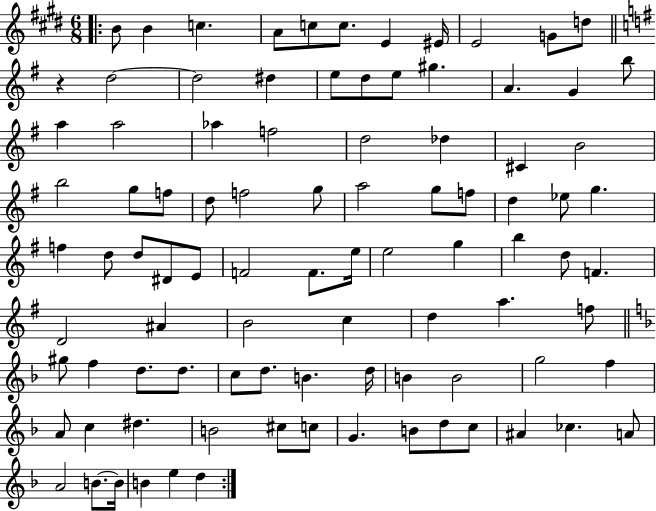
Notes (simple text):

B4/e B4/q C5/q. A4/e C5/e C5/e. E4/q E#4/s E4/h G4/e D5/e R/q D5/h D5/h D#5/q E5/e D5/e E5/e G#5/q. A4/q. G4/q B5/e A5/q A5/h Ab5/q F5/h D5/h Db5/q C#4/q B4/h B5/h G5/e F5/e D5/e F5/h G5/e A5/h G5/e F5/e D5/q Eb5/e G5/q. F5/q D5/e D5/e D#4/e E4/e F4/h F4/e. E5/s E5/h G5/q B5/q D5/e F4/q. D4/h A#4/q B4/h C5/q D5/q A5/q. F5/e G#5/e F5/q D5/e. D5/e. C5/e D5/e. B4/q. D5/s B4/q B4/h G5/h F5/q A4/e C5/q D#5/q. B4/h C#5/e C5/e G4/q. B4/e D5/e C5/e A#4/q Cb5/q. A4/e A4/h B4/e. B4/s B4/q E5/q D5/q